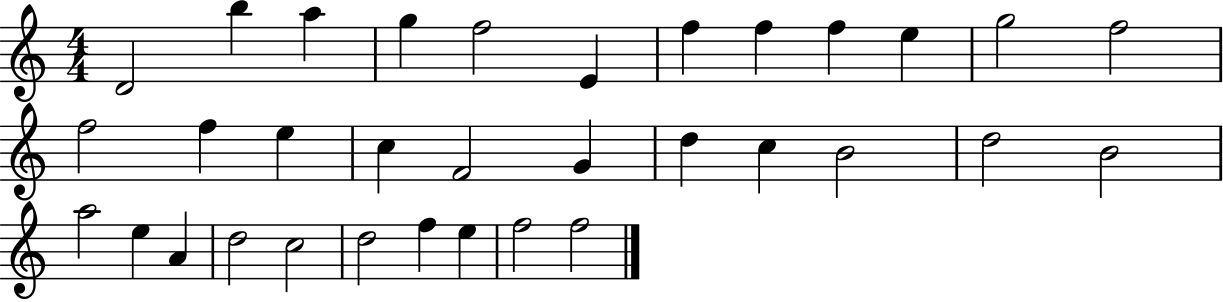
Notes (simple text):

D4/h B5/q A5/q G5/q F5/h E4/q F5/q F5/q F5/q E5/q G5/h F5/h F5/h F5/q E5/q C5/q F4/h G4/q D5/q C5/q B4/h D5/h B4/h A5/h E5/q A4/q D5/h C5/h D5/h F5/q E5/q F5/h F5/h